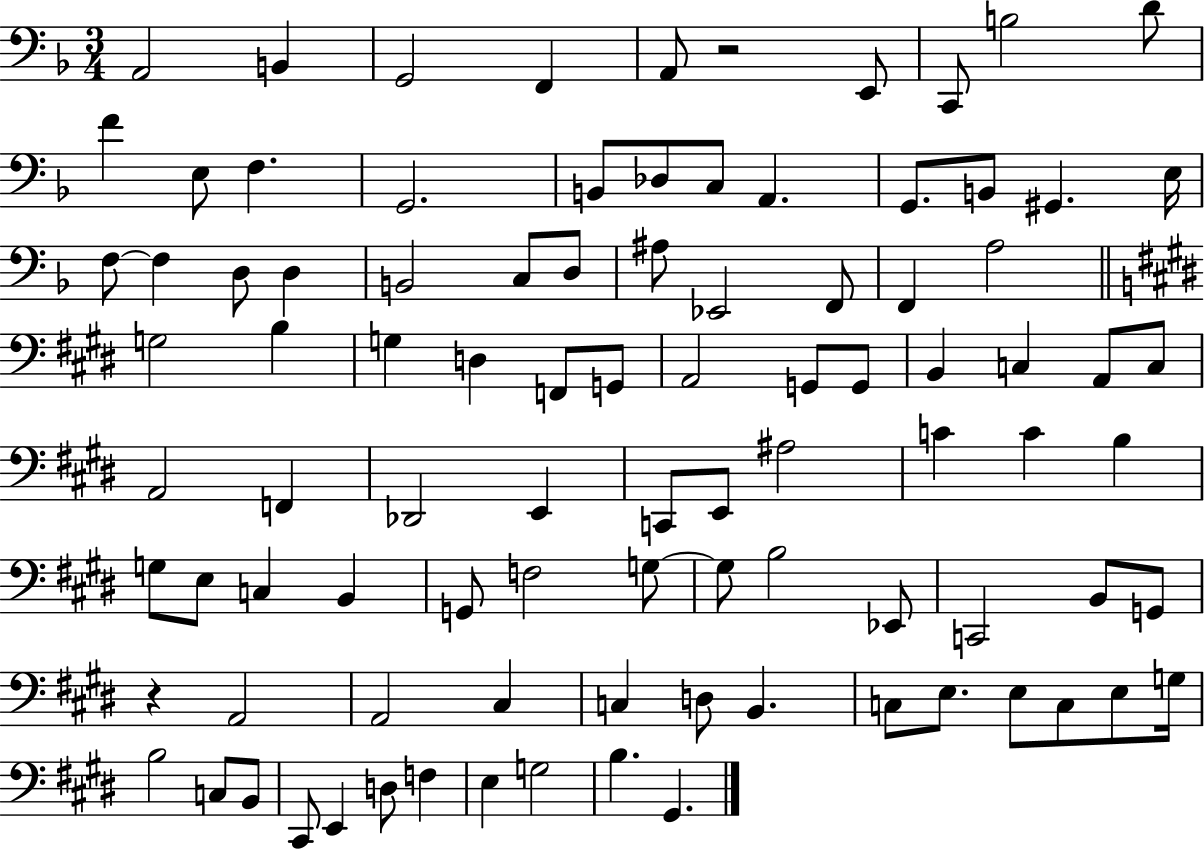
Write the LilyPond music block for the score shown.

{
  \clef bass
  \numericTimeSignature
  \time 3/4
  \key f \major
  a,2 b,4 | g,2 f,4 | a,8 r2 e,8 | c,8 b2 d'8 | \break f'4 e8 f4. | g,2. | b,8 des8 c8 a,4. | g,8. b,8 gis,4. e16 | \break f8~ f4 d8 d4 | b,2 c8 d8 | ais8 ees,2 f,8 | f,4 a2 | \break \bar "||" \break \key e \major g2 b4 | g4 d4 f,8 g,8 | a,2 g,8 g,8 | b,4 c4 a,8 c8 | \break a,2 f,4 | des,2 e,4 | c,8 e,8 ais2 | c'4 c'4 b4 | \break g8 e8 c4 b,4 | g,8 f2 g8~ | g8 b2 ees,8 | c,2 b,8 g,8 | \break r4 a,2 | a,2 cis4 | c4 d8 b,4. | c8 e8. e8 c8 e8 g16 | \break b2 c8 b,8 | cis,8 e,4 d8 f4 | e4 g2 | b4. gis,4. | \break \bar "|."
}